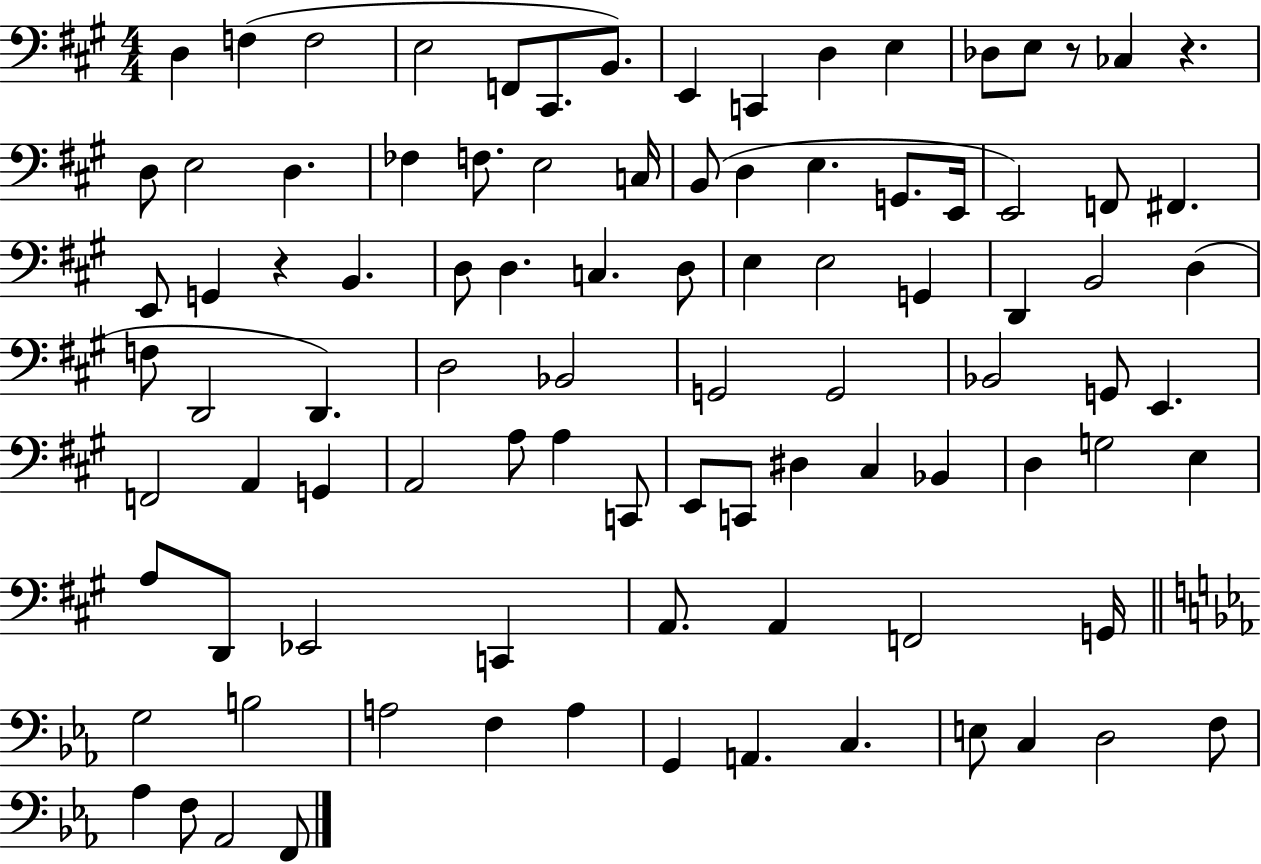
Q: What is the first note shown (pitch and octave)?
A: D3